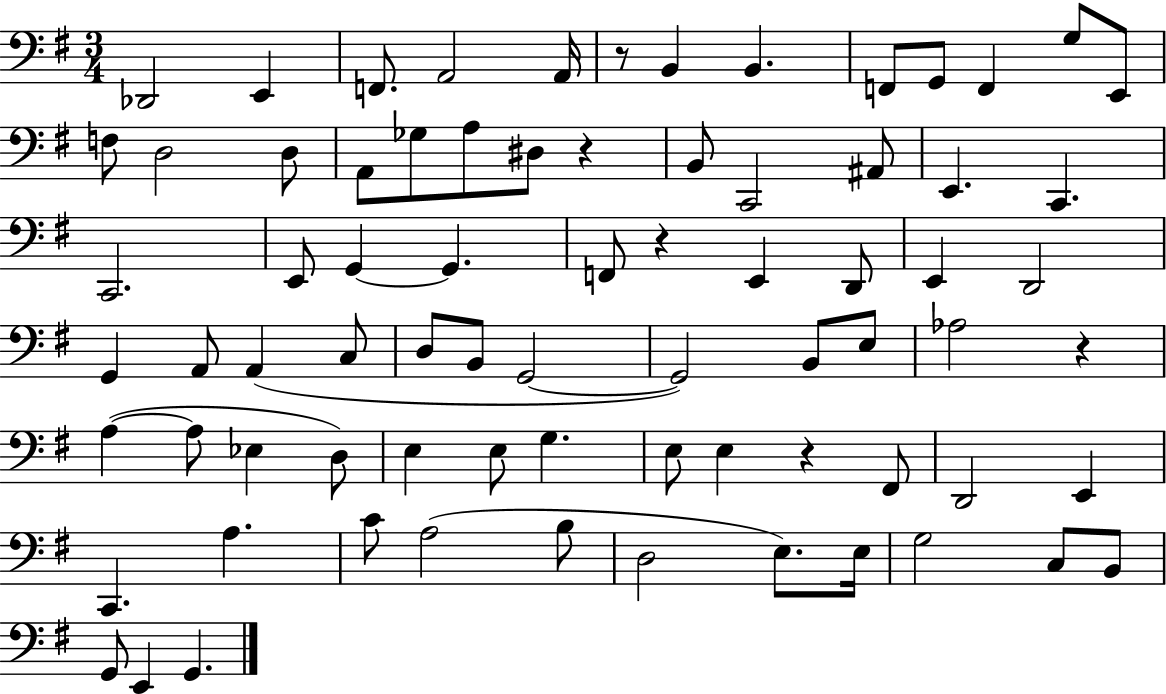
Db2/h E2/q F2/e. A2/h A2/s R/e B2/q B2/q. F2/e G2/e F2/q G3/e E2/e F3/e D3/h D3/e A2/e Gb3/e A3/e D#3/e R/q B2/e C2/h A#2/e E2/q. C2/q. C2/h. E2/e G2/q G2/q. F2/e R/q E2/q D2/e E2/q D2/h G2/q A2/e A2/q C3/e D3/e B2/e G2/h G2/h B2/e E3/e Ab3/h R/q A3/q A3/e Eb3/q D3/e E3/q E3/e G3/q. E3/e E3/q R/q F#2/e D2/h E2/q C2/q. A3/q. C4/e A3/h B3/e D3/h E3/e. E3/s G3/h C3/e B2/e G2/e E2/q G2/q.